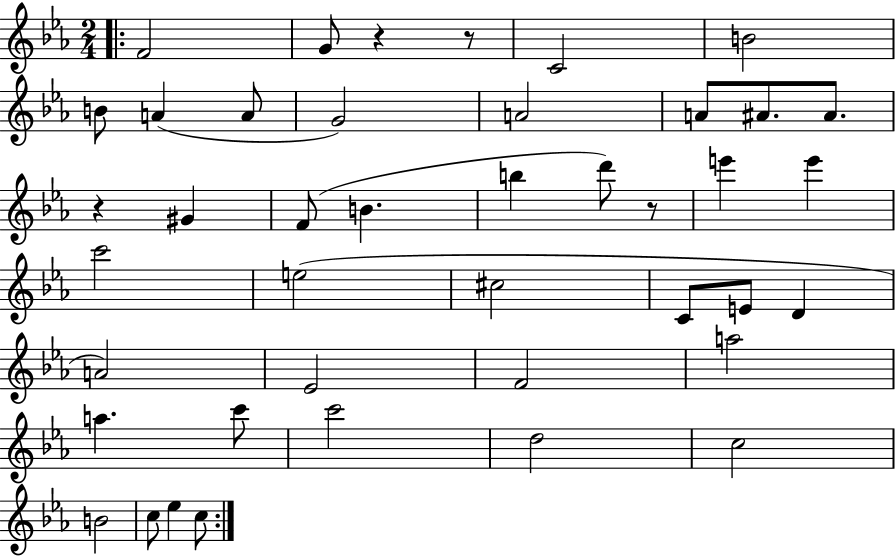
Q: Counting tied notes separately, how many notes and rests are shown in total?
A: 42